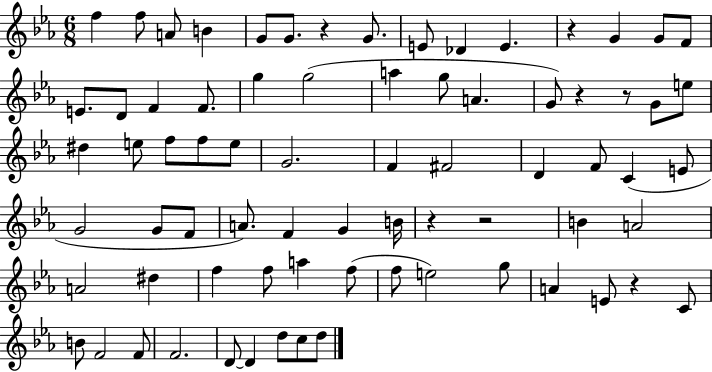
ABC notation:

X:1
T:
M:6/8
L:1/8
K:Eb
f2 f =A =B2 | G G3/2 z2 G3/2 | =E _D2 =E3 | z2 G2 G F |
=E3/2 D F2 F3/2 | g2 (g4 | =a2 g =A3 | G) z2 z G =e |
^d2 =e f f =e | G6 | F2 ^F4 | D2 F (C2 =E |
G4 G F | =A3/2) F2 G2 =B/2 | z2 z4 | =B2 =A4 |
=A4 ^d2 | f2 f =a2 (f | f =e4) g | =A2 =E z2 C |
=B F4 F | F6 | D- D2 d c d |]